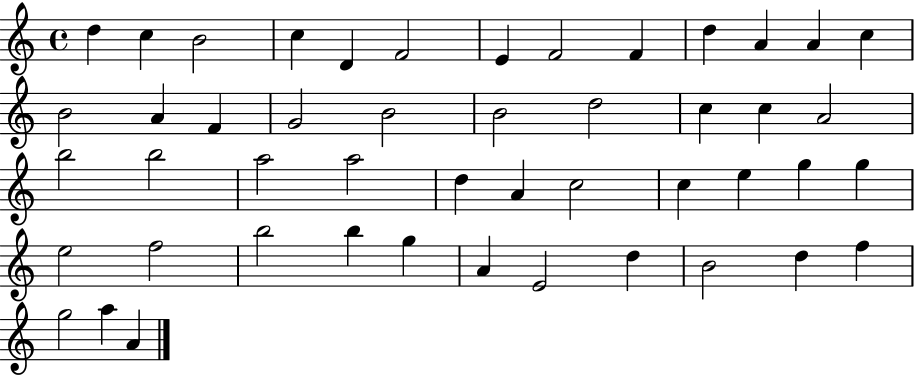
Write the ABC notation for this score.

X:1
T:
M:C
L:1/8
K:C
d2 c2 B4 | c2 D2 F4 | E2 F4 F2 | d2 A2 A2 c2 |
B4 A2 F2 | G4 B4 | B4 d4 | c2 c2 A4 |
b4 b4 | a4 a4 | d2 A2 c4 | c2 e2 g2 g2 |
e4 f4 | b4 b2 g2 | A2 E4 d2 | B4 d2 f2 |
g4 a2 A2 |]